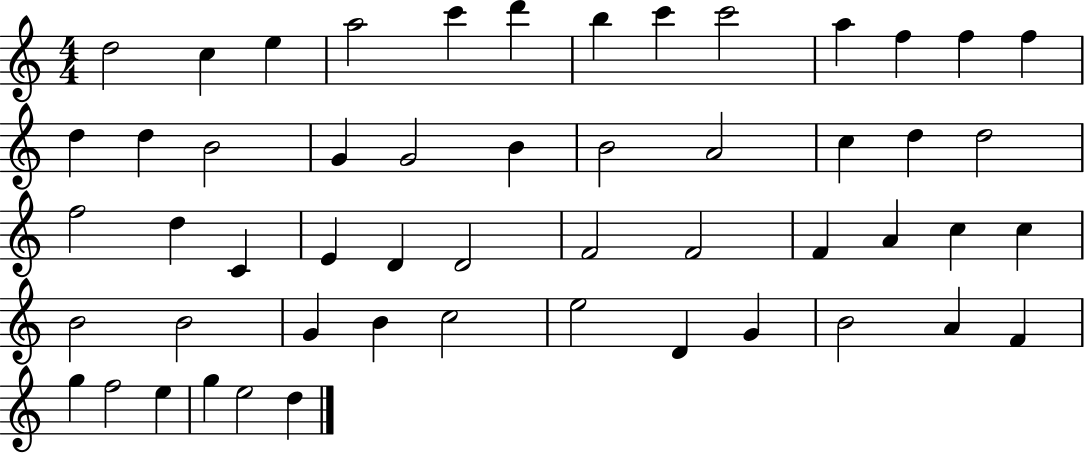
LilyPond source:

{
  \clef treble
  \numericTimeSignature
  \time 4/4
  \key c \major
  d''2 c''4 e''4 | a''2 c'''4 d'''4 | b''4 c'''4 c'''2 | a''4 f''4 f''4 f''4 | \break d''4 d''4 b'2 | g'4 g'2 b'4 | b'2 a'2 | c''4 d''4 d''2 | \break f''2 d''4 c'4 | e'4 d'4 d'2 | f'2 f'2 | f'4 a'4 c''4 c''4 | \break b'2 b'2 | g'4 b'4 c''2 | e''2 d'4 g'4 | b'2 a'4 f'4 | \break g''4 f''2 e''4 | g''4 e''2 d''4 | \bar "|."
}